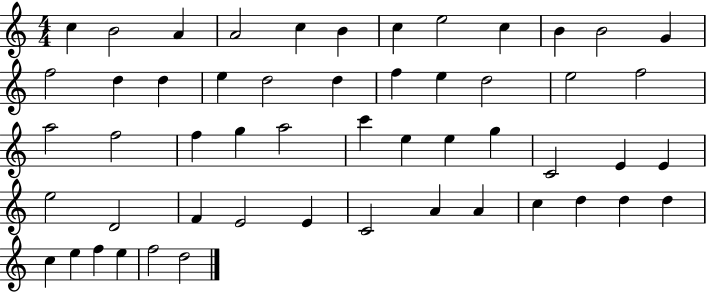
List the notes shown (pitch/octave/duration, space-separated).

C5/q B4/h A4/q A4/h C5/q B4/q C5/q E5/h C5/q B4/q B4/h G4/q F5/h D5/q D5/q E5/q D5/h D5/q F5/q E5/q D5/h E5/h F5/h A5/h F5/h F5/q G5/q A5/h C6/q E5/q E5/q G5/q C4/h E4/q E4/q E5/h D4/h F4/q E4/h E4/q C4/h A4/q A4/q C5/q D5/q D5/q D5/q C5/q E5/q F5/q E5/q F5/h D5/h